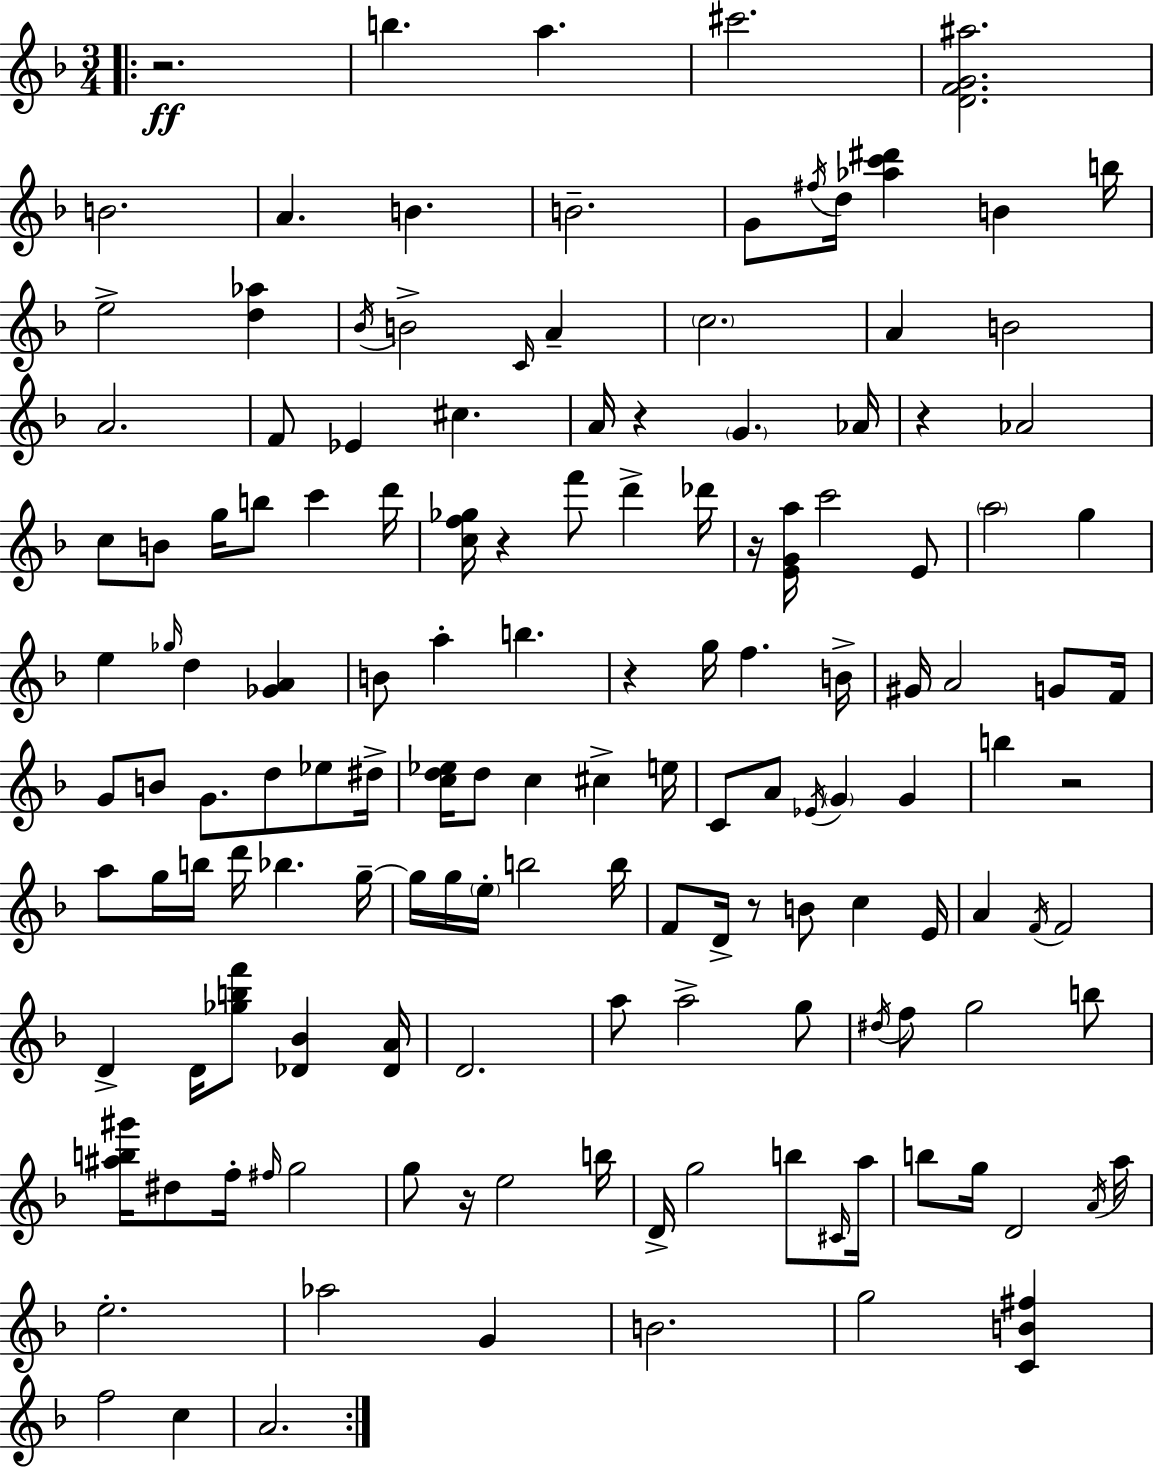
X:1
T:
M:3/4
L:1/8
K:Dm
|: !ff!z6 | =b3 a3 | ^c'6 | [DFG^a]6 |
=B6 | A3 =B3 | !tenuto!=B6 | G {/^f/2} d/2 [_ac'^d']2 =B2 =b/2 |
!accent!e4 [d_a]2 | {/B/2} !accent!=B4 {C/2} !tenuto!A2 | c6 | A2 =B4 |
A6 | F _E2 ^c3 | A/2 z2 G3 _A/2 | z2 _A4 |
c =B g/2 =b c'2 d'/2 | [cf_g]/2 z2 f' !accent!d'2 _d'/2 | z/2 [EGa]/2 c'4 E | a4 g2 |
e2 {_g/2} d2 [_GA]2 | =B .a2 =b3 | z2 g/2 f3 !accent!=B/2 | ^G/2 A4 =G F/2 |
G =B G3/2 d _e !accent!^d/2 | [cd_e]/2 d c2 !accent!^c2 =e/2 | C A {/_E/2} G2 G2 | =b2 z4 |
a g/2 =b/2 d'/2 _b3 !tenuto!g/2- | g/2 g/2 .e/2 =b4 =b/2 | F !accent!D/2 z =B c2 E/2 | A2 {/F/2} F4 |
!accent!D2 D/2 [_g=bf'] [_D_B]2 [_DA]/2 | D6 | a !accent!a4 g | {/^d/2} f g4 =b |
[^a=b^g']/2 ^d .f/2 {^f/2} =g4 | g z/2 e4 =b/2 | !accent!D/2 g4 =b {^C/2} a/2 | =b g/2 D4 {/A/2} a/2 |
.e6 | _a4 G2 | =B6 | g4 [C=B^f]2 |
f4 c2 | A6 :|